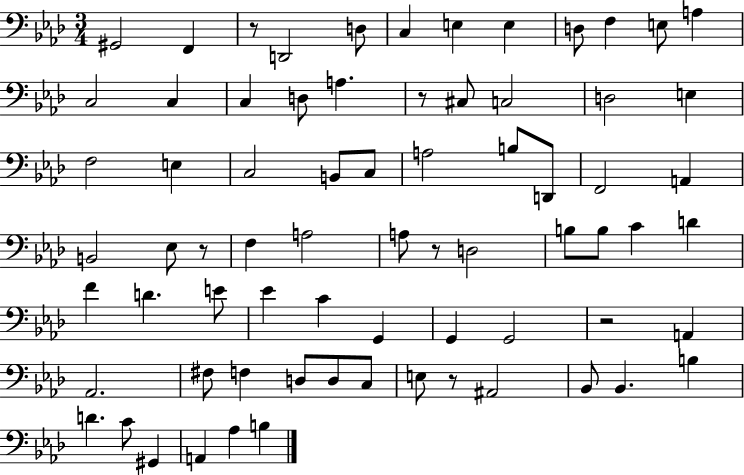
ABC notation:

X:1
T:
M:3/4
L:1/8
K:Ab clef=bass
^G,,4 F,,2 | z =D,,4 =D, | C,2 =E,2 =E,2 | =D, F,2 =E, =A,2 |
C,4 C,2 | C,2 =D, =A,3 | z ^C, =C,4 | =D,4 =E,2 |
F,4 =E,2 | C,4 =B,, C, | =A,4 =B, =D,, | F,,4 =A,,2 |
=B,,4 E, z | F,2 =A,4 | =A, z =D,4 | =B, =B, C2 =D2 |
F2 =D3 =E | E2 C2 G,,2 | G,,2 G,,4 | z4 =A,,2 |
A,,6 | ^F, =F,2 =D, =D, C, | =E, z ^A,,4 | B,, B,,3 =B,2 |
=D3 C ^G,,2 | =A,,2 _A,2 =B,2 |]